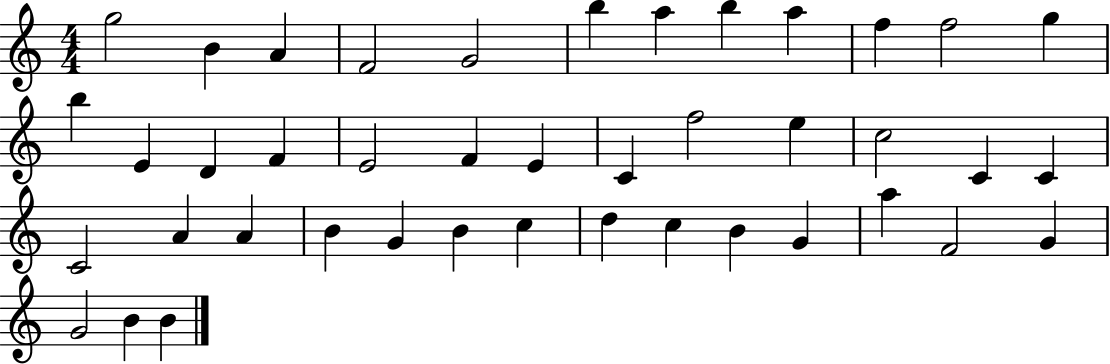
{
  \clef treble
  \numericTimeSignature
  \time 4/4
  \key c \major
  g''2 b'4 a'4 | f'2 g'2 | b''4 a''4 b''4 a''4 | f''4 f''2 g''4 | \break b''4 e'4 d'4 f'4 | e'2 f'4 e'4 | c'4 f''2 e''4 | c''2 c'4 c'4 | \break c'2 a'4 a'4 | b'4 g'4 b'4 c''4 | d''4 c''4 b'4 g'4 | a''4 f'2 g'4 | \break g'2 b'4 b'4 | \bar "|."
}